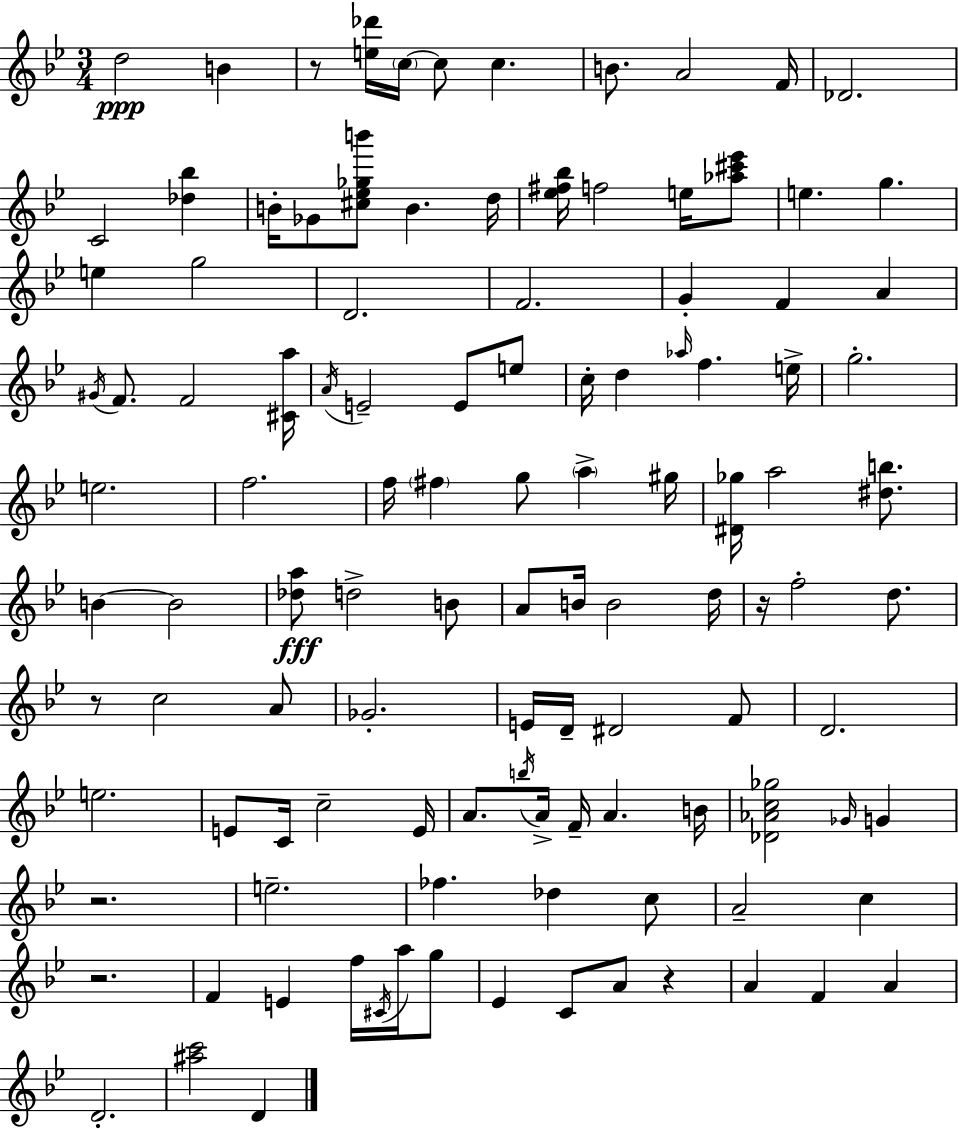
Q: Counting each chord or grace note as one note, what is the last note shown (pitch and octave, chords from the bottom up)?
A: D4